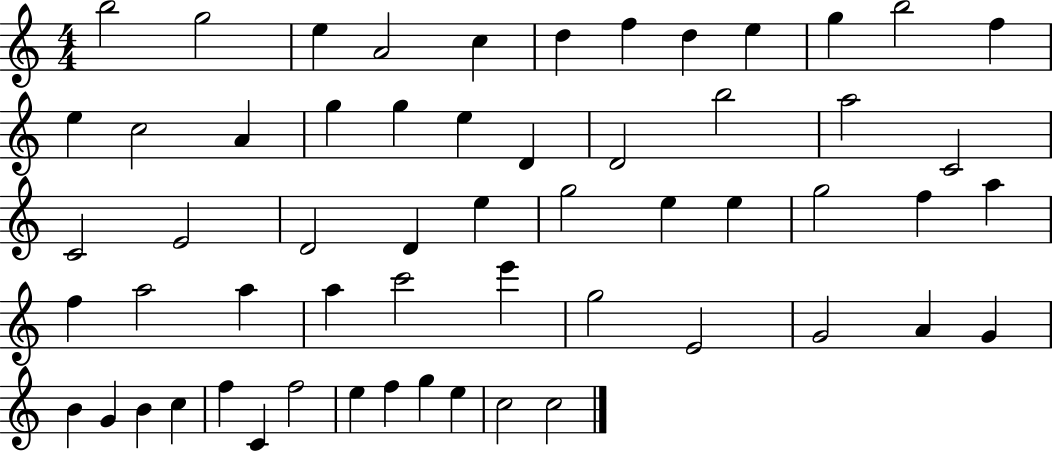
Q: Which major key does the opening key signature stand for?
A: C major